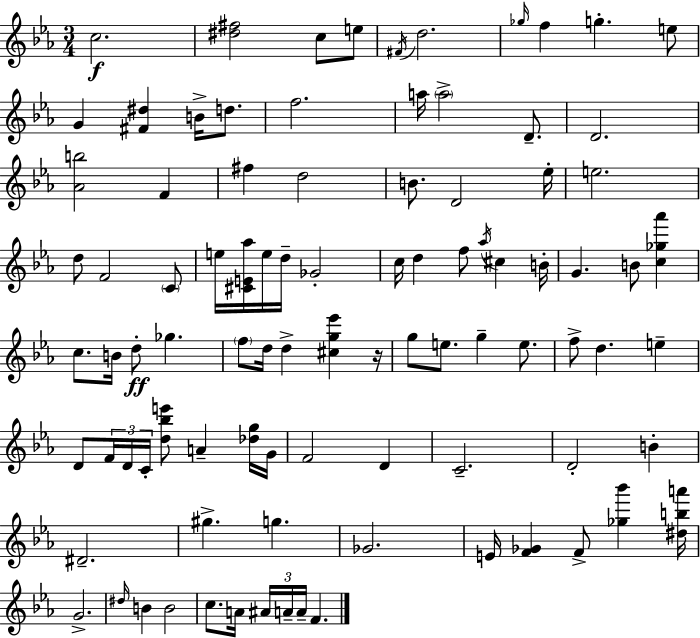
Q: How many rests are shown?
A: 1